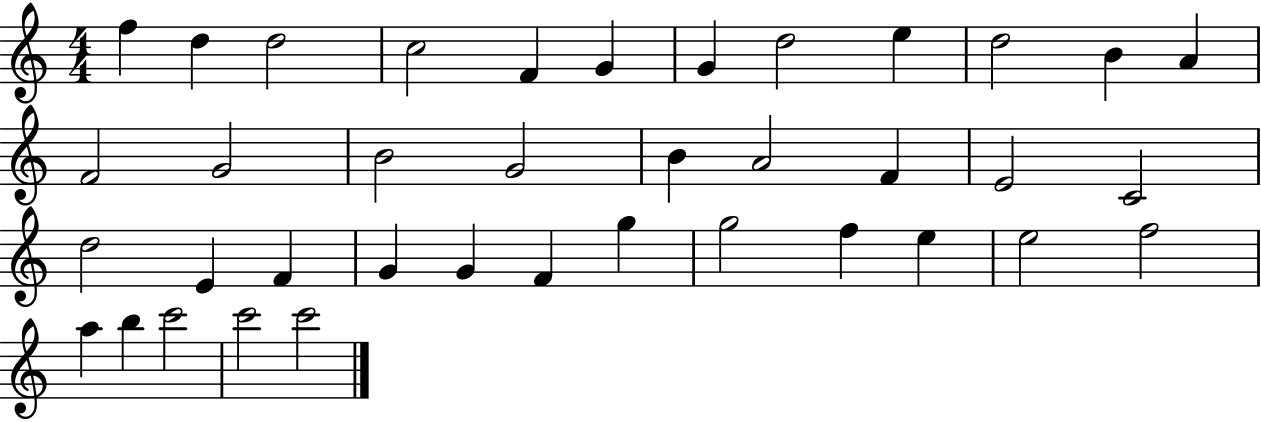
{
  \clef treble
  \numericTimeSignature
  \time 4/4
  \key c \major
  f''4 d''4 d''2 | c''2 f'4 g'4 | g'4 d''2 e''4 | d''2 b'4 a'4 | \break f'2 g'2 | b'2 g'2 | b'4 a'2 f'4 | e'2 c'2 | \break d''2 e'4 f'4 | g'4 g'4 f'4 g''4 | g''2 f''4 e''4 | e''2 f''2 | \break a''4 b''4 c'''2 | c'''2 c'''2 | \bar "|."
}